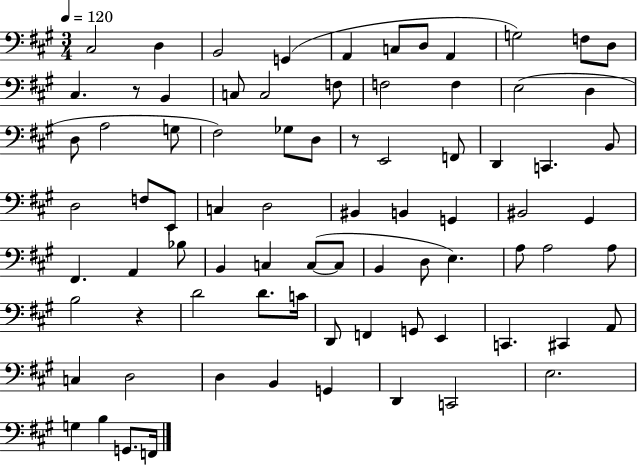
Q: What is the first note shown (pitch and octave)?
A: C#3